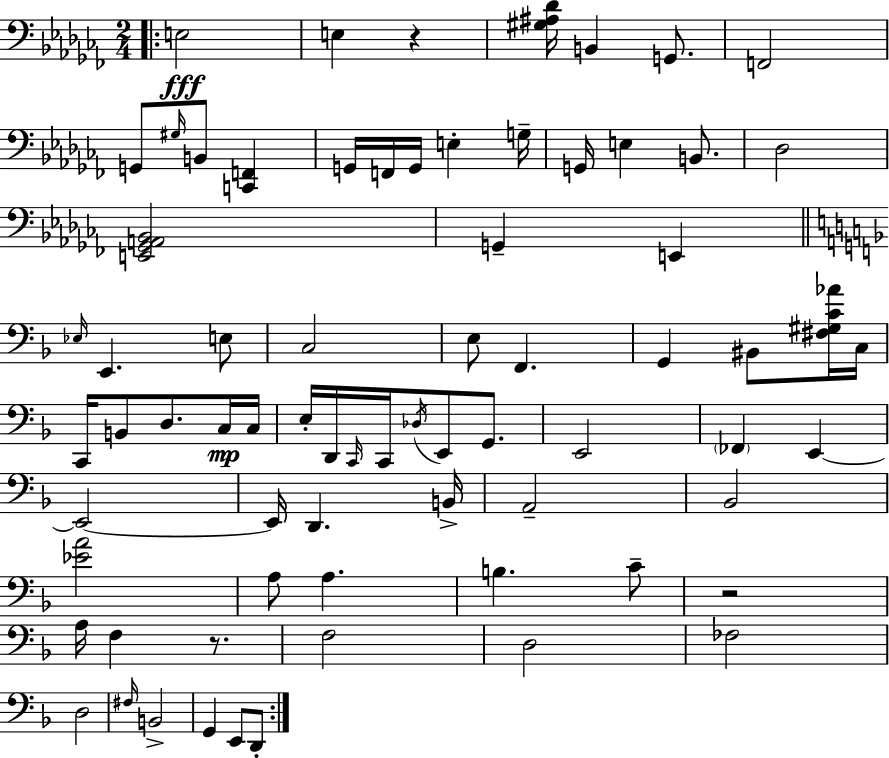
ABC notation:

X:1
T:
M:2/4
L:1/8
K:Abm clef=bass
|: !fff!=E,4 | =E,2 z2 | [^G,^A,D]/2 =B,,2 =G,,3/2 | =F,,4 |
=G,, {^G,/2} =B,, [=C,,=F,,]2 | =G,,/2 =F,,/2 =G,,/2 .=E,2 !tenuto!=G,/2 | =G,,/2 =E,2 =B,,3/2 | D,4 |
[=E,,G,,=A,,B,,]4 | !tenuto!=G,,2 =E,,2 ||
K:F clef=bass
{_E,/2} =E,,3 =E, | C,4 | E, F,,3 | G,,2 ^B,, [^F,^G,C_A]/2 C,/2 |
C,,/2 =B,, D,3/2 !mp!C,/2 C,/2 | .E,/2 D,,/2 {C,,/2} C,,/2 {/_D,/2} E,, G,,3/2 | E,,4 | _F,,2 E,,2- |
E,,4- | E,,/2 D,,3 !accent!=B,,/2 | !tenuto!A,,4 | B,,4 |
[_EA]4 | A, A,3 | =B,3 !tenuto!C | z4 |
A,/2 F,2 z3/2 | F,4 | D,4 | _F,4 |
D,4 | {^F,/2} !accent!=B,,4 | G,,2 E,, .D,, :|